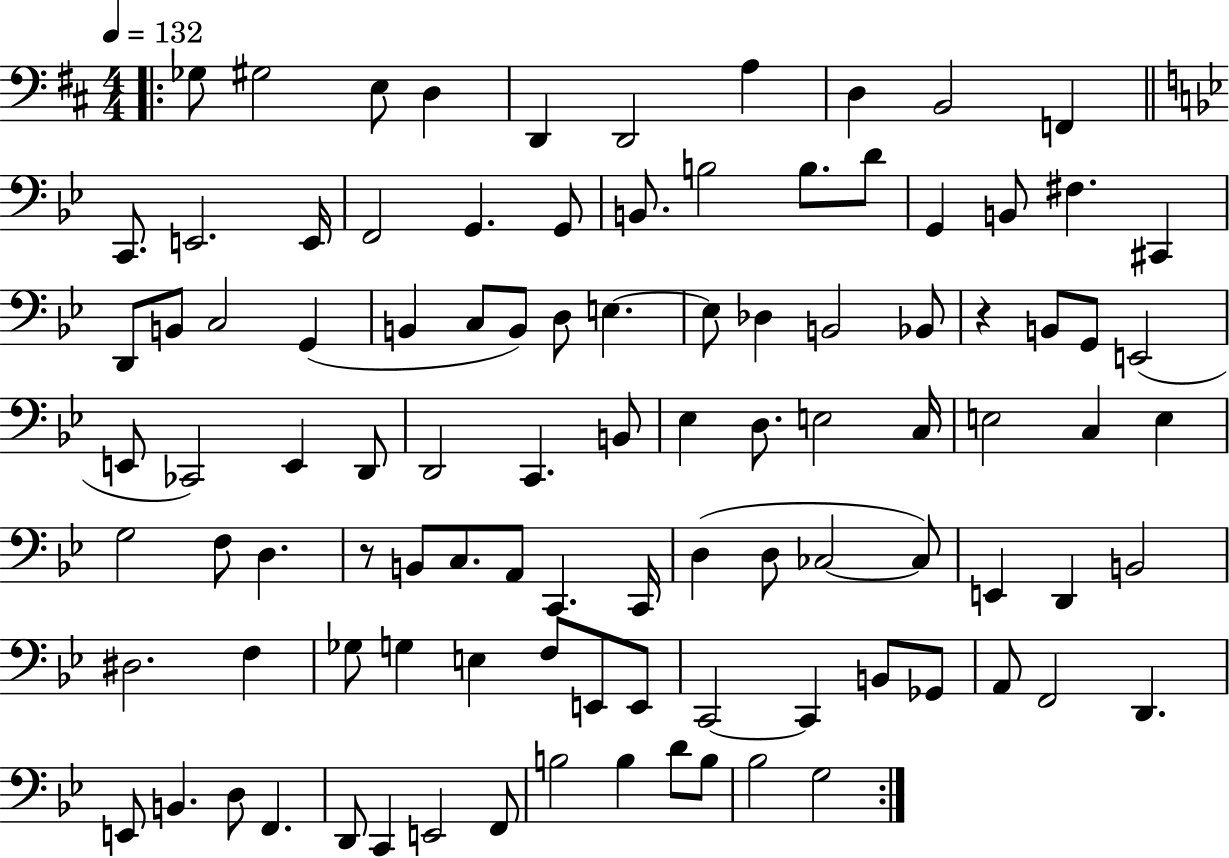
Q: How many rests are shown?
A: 2